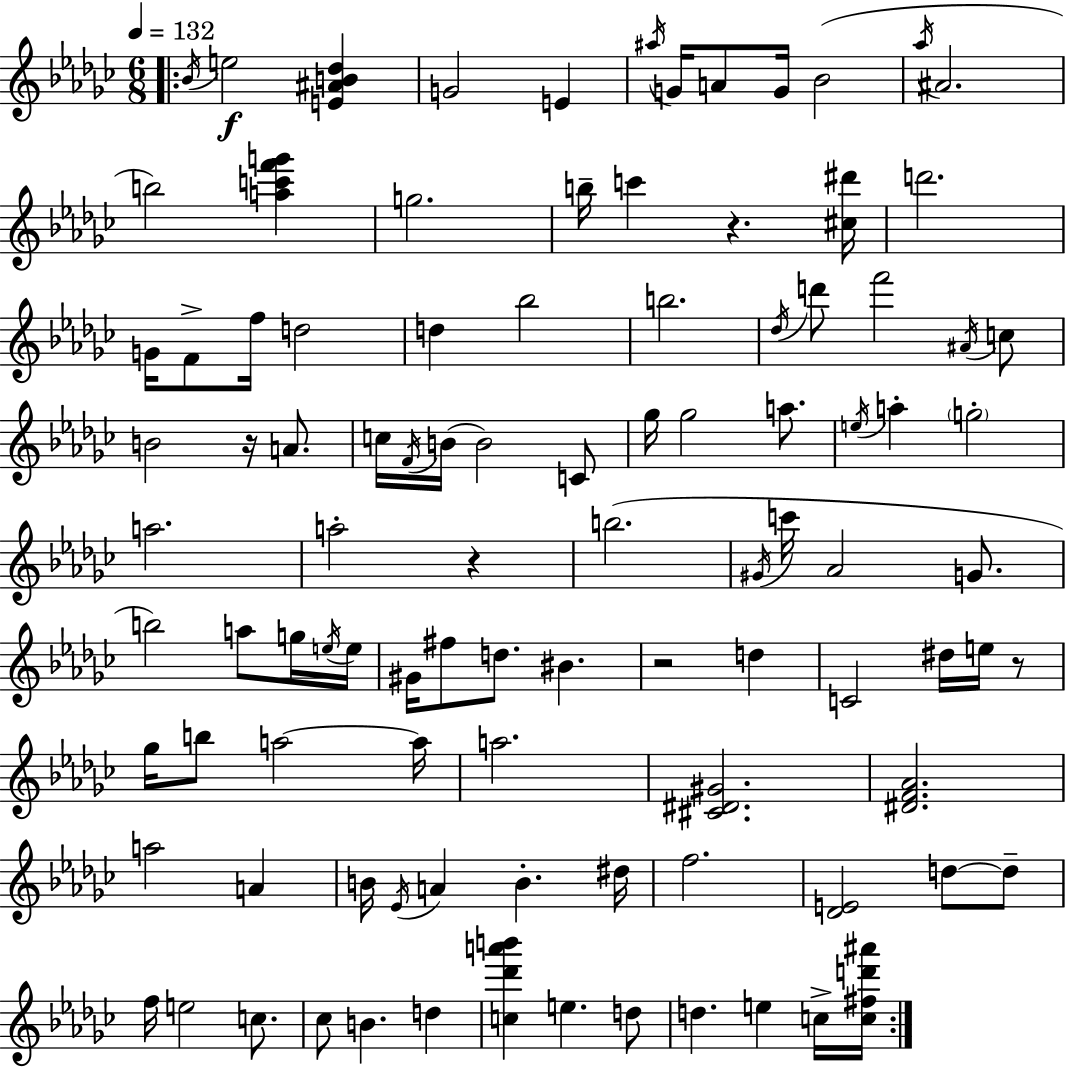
X:1
T:
M:6/8
L:1/8
Q:1/4=132
K:Ebm
|: {/B/2} !f!=e4 [=E^A=Bd]2 | =G4 =E2 | {/^a/2} =G/2 =A =G/2 (B4 | {/a/2} ^A6 |
=b4) [=a=c'f'=g']2 | =g6 | !tenuto!=b/2 =c'2 z3 [^c^d']/2 | =d'6 |
=G/2 !accent!F f/2 =d4 | =d2 b4 | =b6 | {/d/2} =d' f'4 {/^A/2} =c |
=B4 z/2 =A3/2 | =c/2 {/F/2} (=B/2 =B4) =C | g/2 g4 =a3/2 | {/=e/2} .=a2 .=g4 |
=a6 | .=a4 z2 | (=b6 | {/^G/2} =c'/2 A4 =G3/2 |
=b4) =a =g/2 {/=e/2} =e/2 | ^G/2 ^f =d3/2 ^B3 | z4 =d2 | =C4 ^d/2 =e/2 z |
g/2 =b =a4- =a/2 | =a6 | [^C^D^G]6 | [^DFA]6 |
=a4 =A2 | =B/2 {/E/2} =A2 .=B3 ^d/2 | f6 | [D=E]4 =d- !tenuto!=d |
f/2 =e4 =c3/2 | c =B3 =d2 | [=cd'=a'=b']2 =e3 =d | =d3 =e2 !accent!=c/2 [=c^f=d'^a']/2 :|